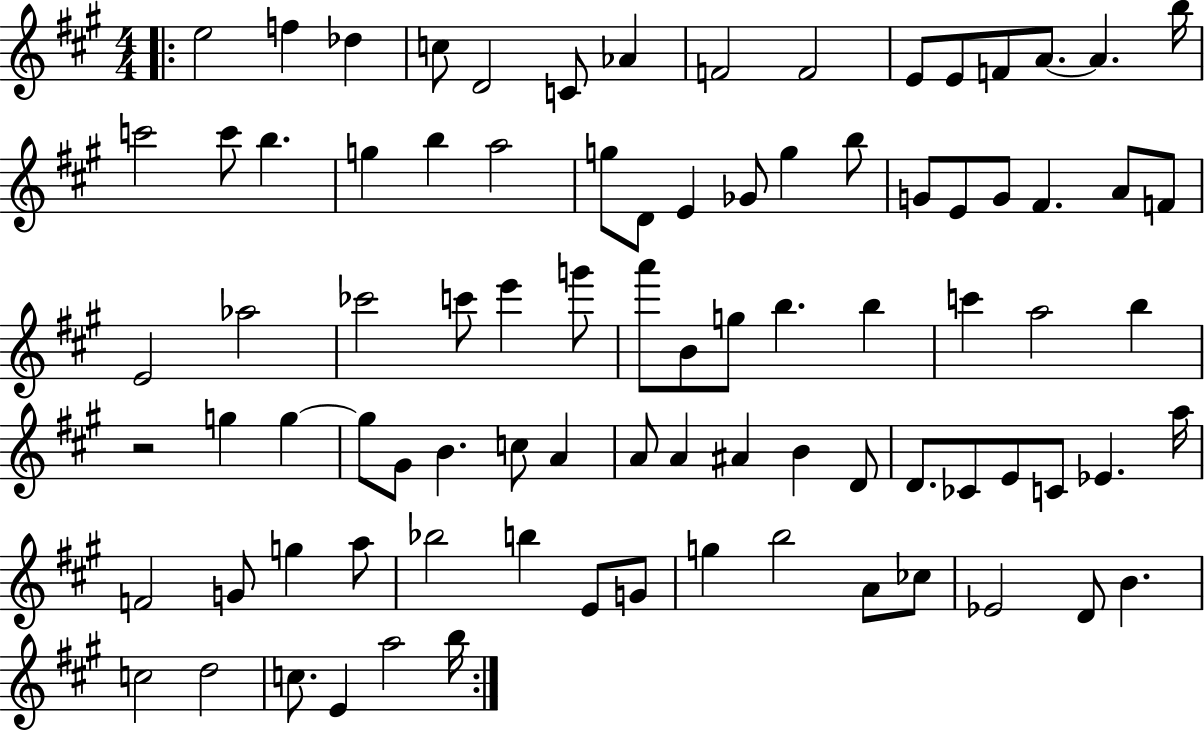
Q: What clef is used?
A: treble